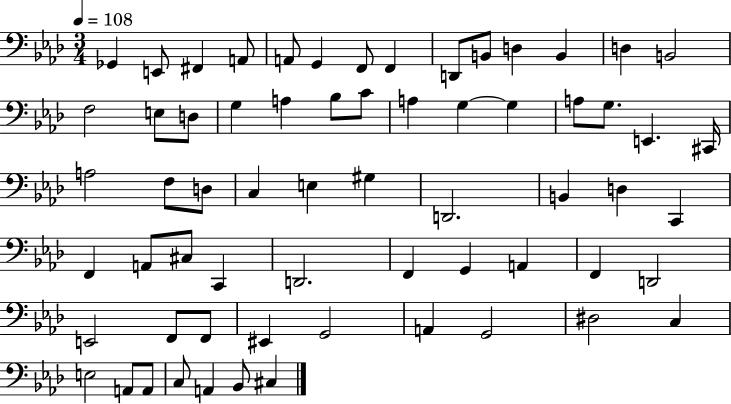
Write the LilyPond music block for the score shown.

{
  \clef bass
  \numericTimeSignature
  \time 3/4
  \key aes \major
  \tempo 4 = 108
  ges,4 e,8 fis,4 a,8 | a,8 g,4 f,8 f,4 | d,8 b,8 d4 b,4 | d4 b,2 | \break f2 e8 d8 | g4 a4 bes8 c'8 | a4 g4~ g4 | a8 g8. e,4. cis,16 | \break a2 f8 d8 | c4 e4 gis4 | d,2. | b,4 d4 c,4 | \break f,4 a,8 cis8 c,4 | d,2. | f,4 g,4 a,4 | f,4 d,2 | \break e,2 f,8 f,8 | eis,4 g,2 | a,4 g,2 | dis2 c4 | \break e2 a,8 a,8 | c8 a,4 bes,8 cis4 | \bar "|."
}